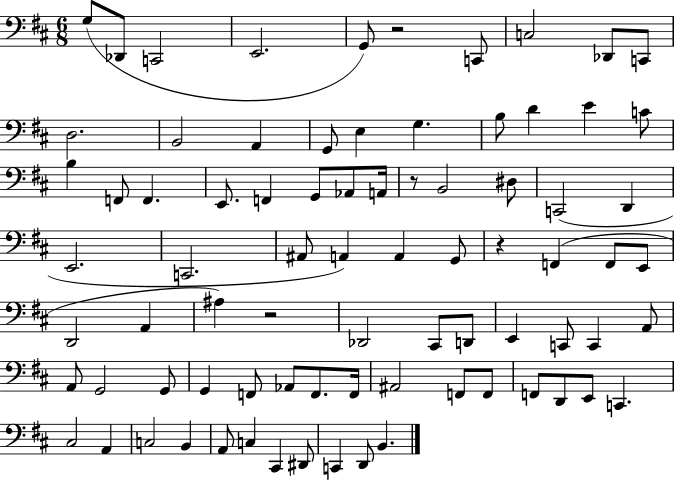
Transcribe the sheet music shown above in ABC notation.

X:1
T:
M:6/8
L:1/8
K:D clef=bass
(G, _D,, =C,,4 | E,,6 | G,,) z4 =C,, | =C,4 _D,, =C,, |
D,6 | B,,4 A,,2 | G,, E,2 G,3 | B, D2 E2 =C |
B,2 =F,, =F,,3 | E,,3/2 =F,,2 G,, _A,, =A,,/2 | z B,,4 ^D, | (=C,,4 D,,2 |
E,,6 | =C,,6 | ^A,, =A,,2) =A,,2 G,, | z2 (=F,,2 =F,, E,, |
D,,4 A,,2 | ^A,2) z4 | _D,,4 C,, =D,, | E,,2 =C,, =C,,2 A,, |
A,, G,,4 G,, | G,,2 =F,, _A,, =F,,3/2 =F,,/2 | ^A,,4 =F,, =F,, | =F,, D,, E,, =C,,3 |
C,4 A,,2 | =C,4 B,,2 | A,, =C,2 ^C,,2 ^D,, | =C,,2 D,, B,,3 |]